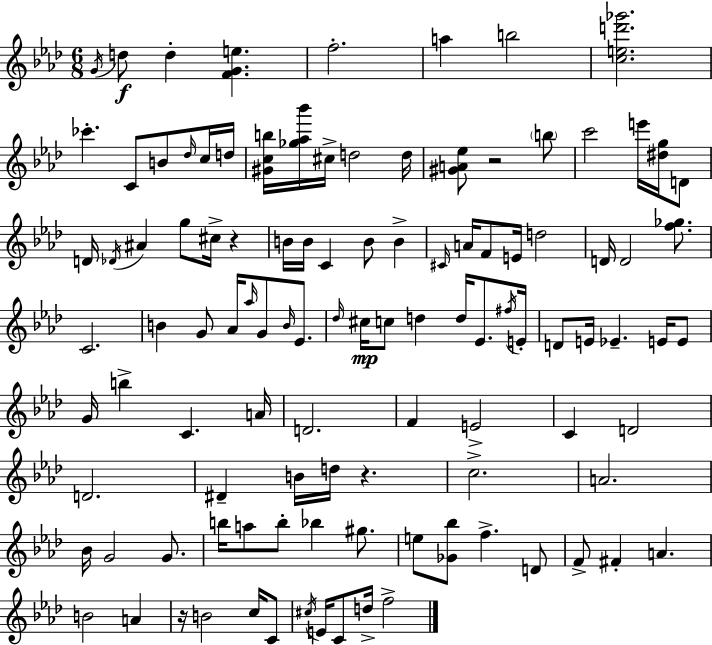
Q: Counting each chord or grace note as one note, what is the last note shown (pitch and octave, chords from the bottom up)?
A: F5